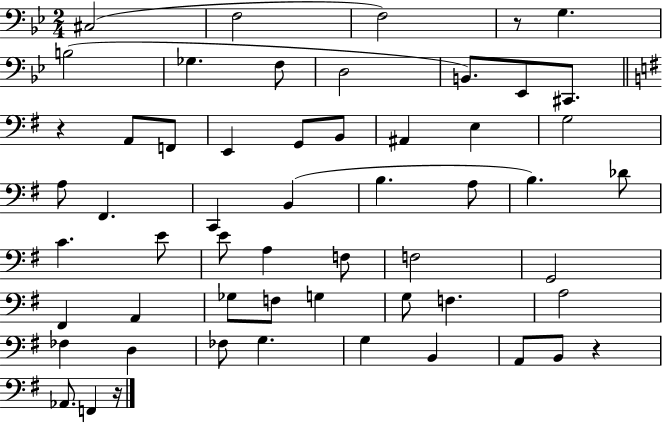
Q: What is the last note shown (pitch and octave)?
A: F2